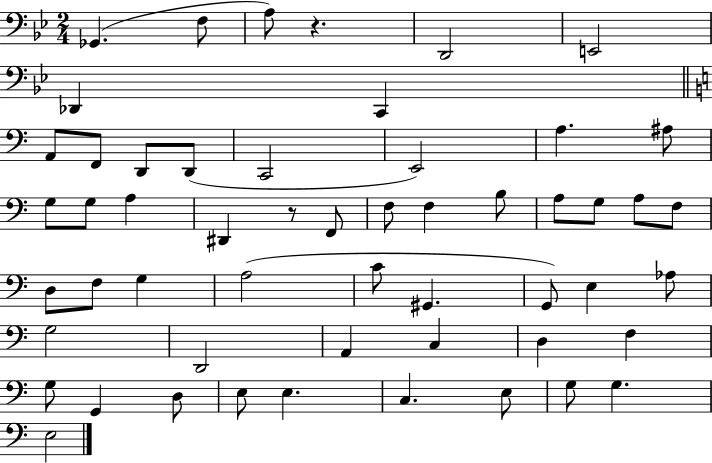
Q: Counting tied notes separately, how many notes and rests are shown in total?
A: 54